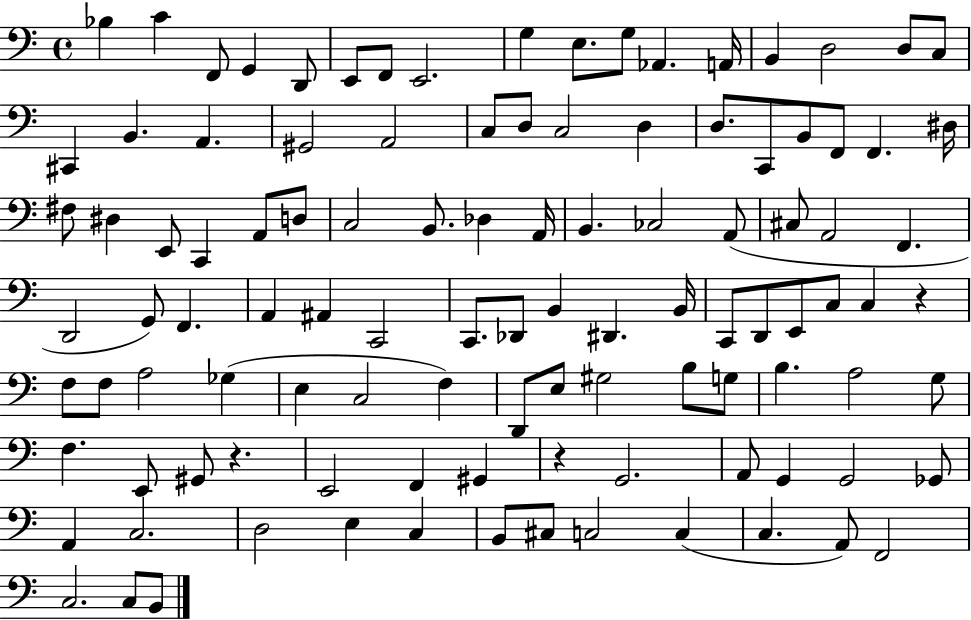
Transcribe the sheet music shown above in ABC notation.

X:1
T:
M:C
L:1/8
K:C clef=bass
_B,2 C2 F,, G,,2 D,, | E,, F,, E,,6 | G,2 E,3/2 G, _A,,3 =A,,/2 | B,,2 D,4 D, C, |
^C,,2 B,,3 A,,3 | ^G,,4 A,,4 | C, D, C,4 D,2 | D,3/2 C,, B,, F,, F,,3 ^D,/2 |
^F, ^D,2 E,, C,,2 A,, =D, | C,4 B,,3/2 _D,2 A,,/2 | B,,3 _C,4 (A,, | ^C, A,,4 F,,3 |
D,,4 G,,) F,,3 | A,,2 ^A,,2 C,,4 | C,,3/2 _D,, B,,2 ^D,,3 B,,/2 | C,, D,, E,, C, C,2 z2 |
F, F, A,4 (_G,2 | E,2 C,4 F,2) | D,, E, ^G,4 B, =G, | B,3 A,4 G, |
F,3 E,, ^G,, z3 | E,,4 F,,2 ^G,,2 | z2 G,,6 | A,, G,,2 G,,4 _G,, |
A,,2 C,6 | D,4 E,2 C,2 | B,, ^C, =C,4 (=C,2 | C,3 A,,) F,,4 |
C,6 C, B,, |]